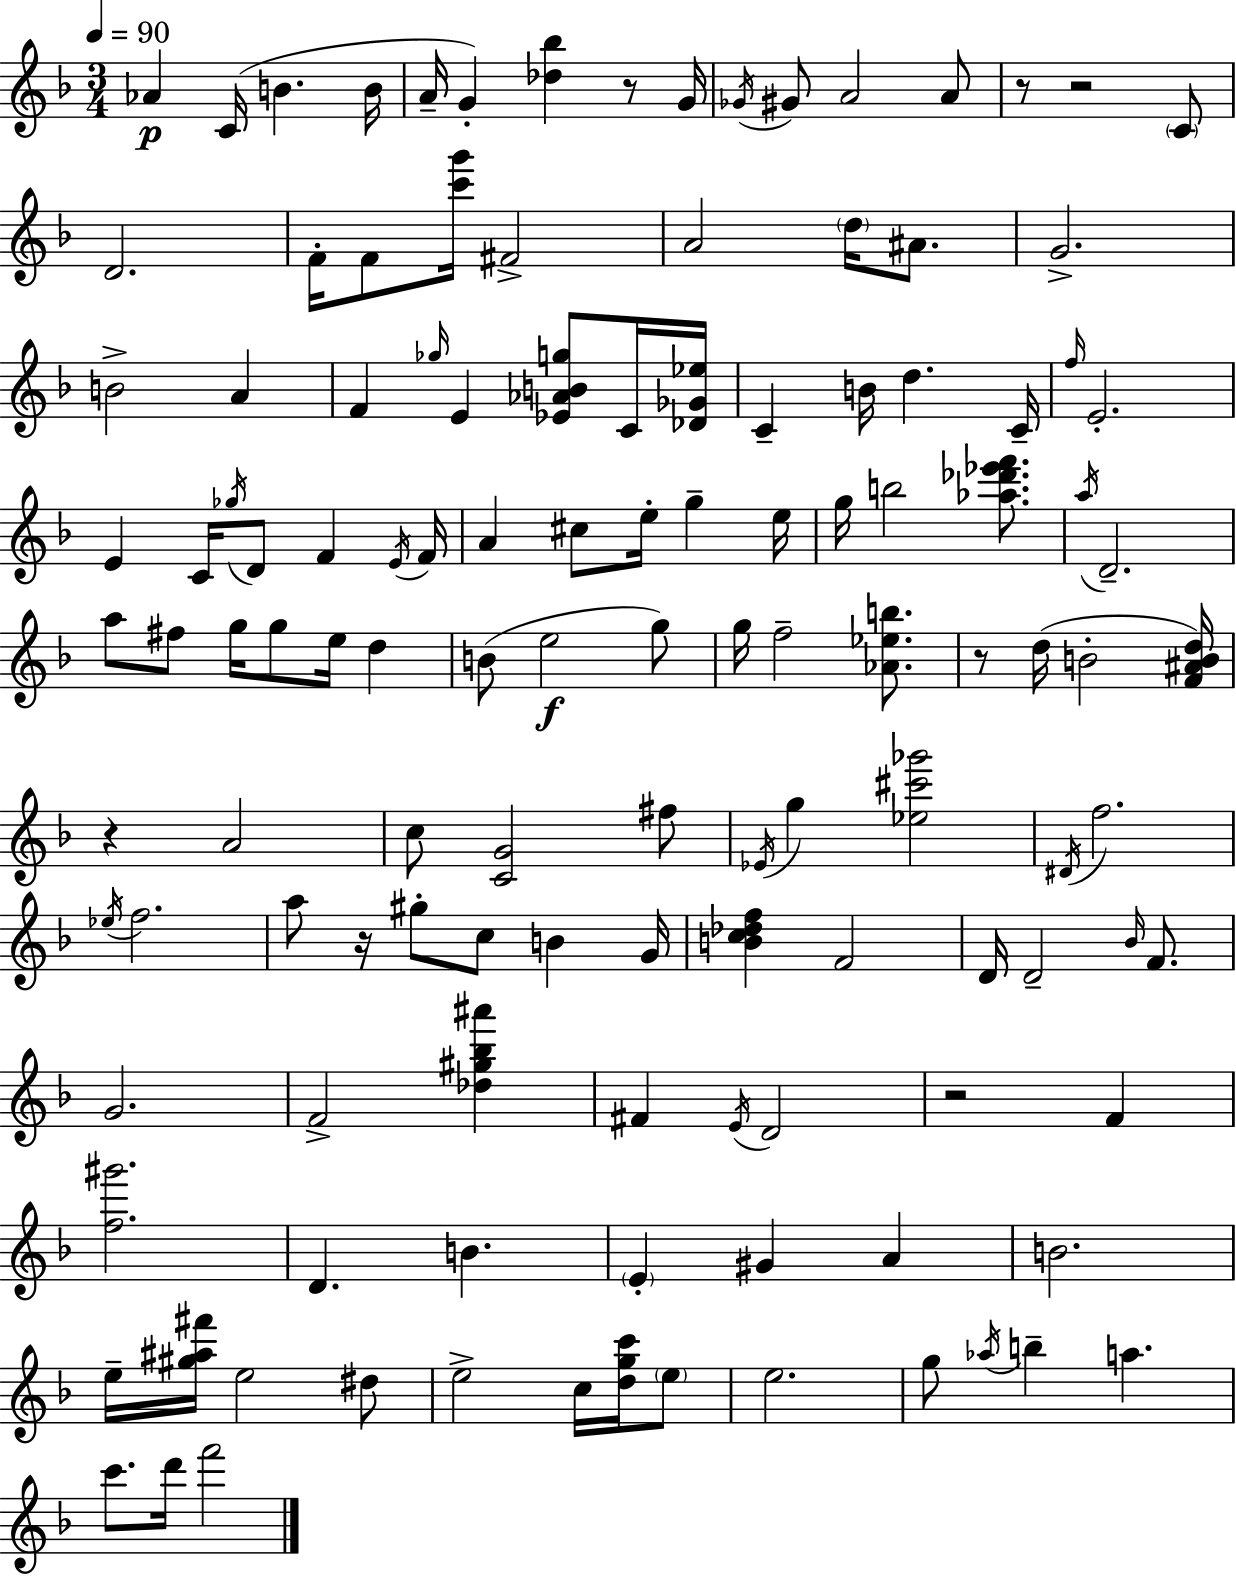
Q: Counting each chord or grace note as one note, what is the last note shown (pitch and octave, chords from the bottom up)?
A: F6